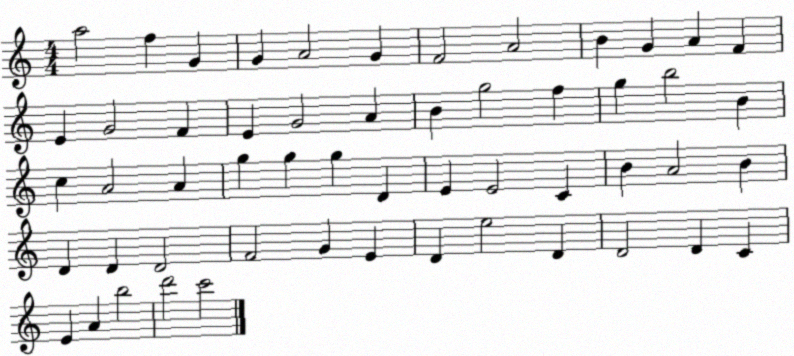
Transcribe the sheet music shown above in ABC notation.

X:1
T:
M:4/4
L:1/8
K:C
a4 f2 G2 | G2 A4 G2 | F4 A4 | B2 G2 A2 F2 |
E2 G4 F2 | E2 G4 A2 | B2 g4 f2 | g2 b4 B2 |
c2 A4 A2 | g2 g2 g2 D2 | E2 E4 C2 | B2 A4 B2 |
D2 D2 D4 | F4 G2 E2 | D2 e4 D2 | D4 D2 C2 |
E2 A2 b4 | d'4 c'4 |]